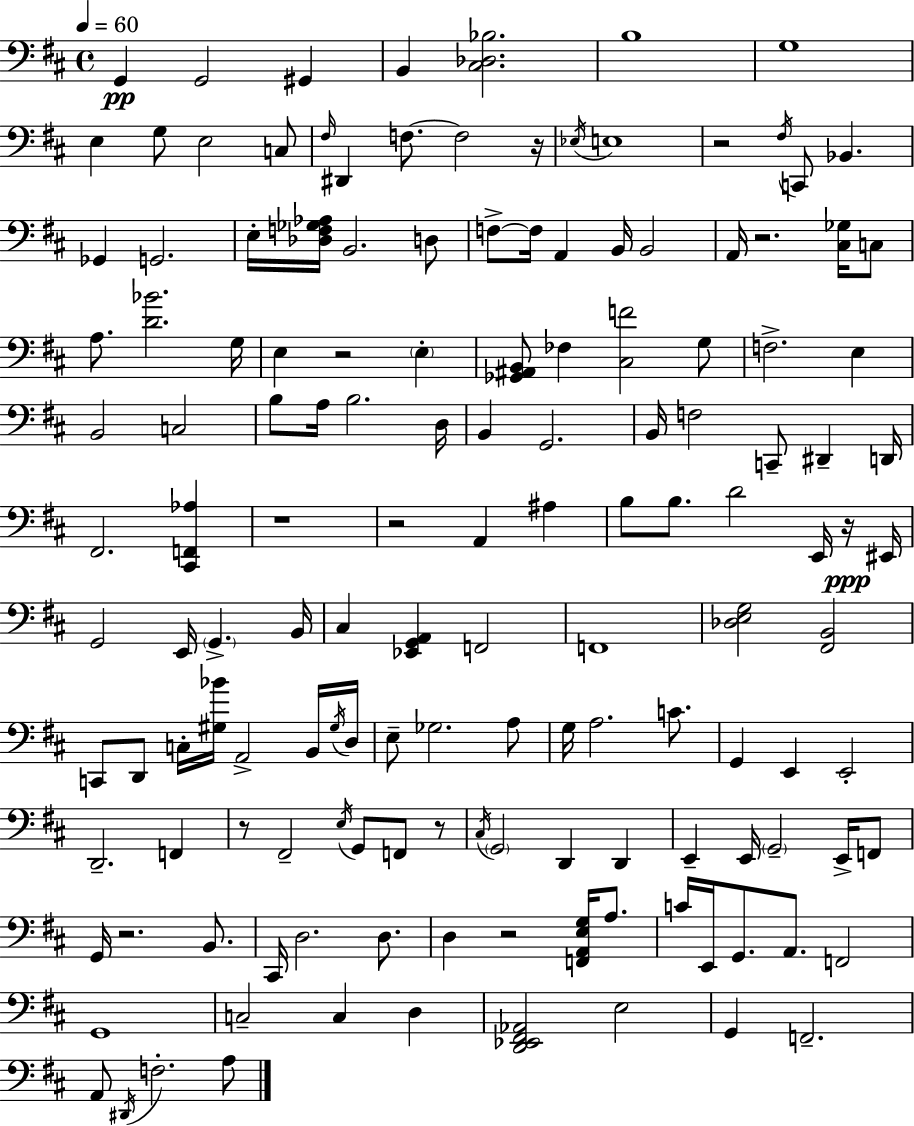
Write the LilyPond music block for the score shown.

{
  \clef bass
  \time 4/4
  \defaultTimeSignature
  \key d \major
  \tempo 4 = 60
  g,4\pp g,2 gis,4 | b,4 <cis des bes>2. | b1 | g1 | \break e4 g8 e2 c8 | \grace { fis16 } dis,4 f8.~ f2 r16 | \acciaccatura { ees16 } e1 | r2 \acciaccatura { fis16 } c,8 bes,4. | \break ges,4 g,2. | e16-. <des f ges aes>16 b,2. d8 | f8->~ f16 a,4 b,16 b,2 | a,16 r2. <cis ges>16 c8 | \break a8. <d' bes'>2. g16 | e4 r2 \parenthesize e4-. | <ges, ais, b,>8 fes4 <cis f'>2 g8 | f2.-> e4 | \break b,2 c2 | b8 a16 b2. d16 | b,4 g,2. | b,16 f2 c,8-- dis,4-- d,16 | \break fis,2. <cis, f, aes>4 | r1 | r2 a,4 ais4 | b8 b8. d'2 e,16 r16\ppp eis,16 | \break g,2 e,16 \parenthesize g,4.-> b,16 | cis4 <ees, g, a,>4 f,2 | f,1 | <des e g>2 <fis, b,>2 | \break c,8 d,8 c16-. <gis bes'>16 a,2-> b,16 \acciaccatura { gis16 } d16 | e8-- ges2. a8 | g16 a2. c'8. | g,4 e,4 e,2-. | \break d,2.-- f,4 | r8 fis,2-- \acciaccatura { e16 } g,8 f,8 r8 | \acciaccatura { cis16 } \parenthesize g,2 d,4 d,4 | e,4-- e,16 \parenthesize g,2-- e,16-> f,8 | \break g,16 r2. b,8. | cis,16 d2. d8. | d4 r2 <f, a, e g>16 a8. | c'16 e,16 g,8. a,8. f,2 | \break g,1 | c2-- c4 d4 | <d, ees, fis, aes,>2 e2 | g,4 f,2.-- | \break a,8 \acciaccatura { dis,16 } f2.-. a8 | \bar "|."
}